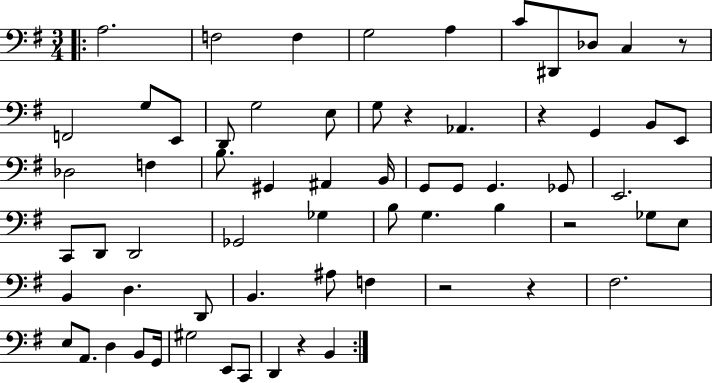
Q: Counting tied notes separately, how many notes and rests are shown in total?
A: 65